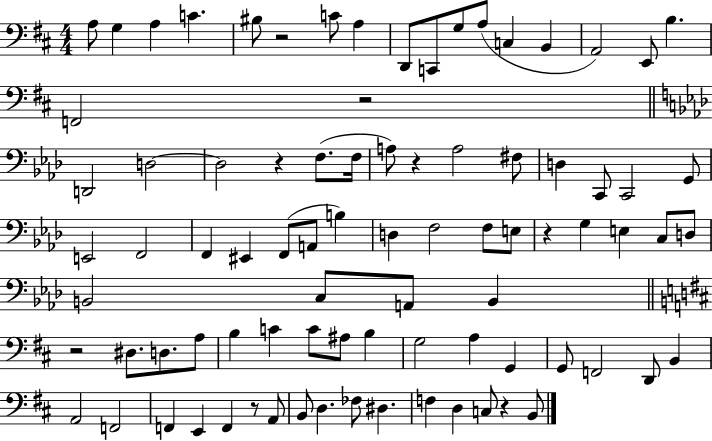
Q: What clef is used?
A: bass